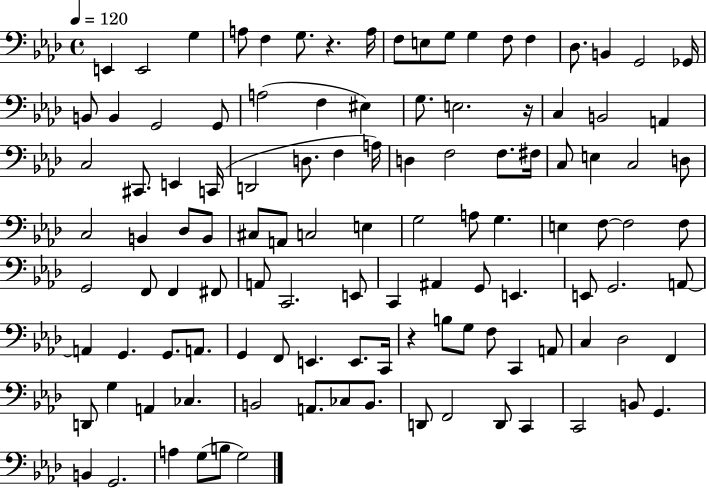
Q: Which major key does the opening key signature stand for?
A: Ab major